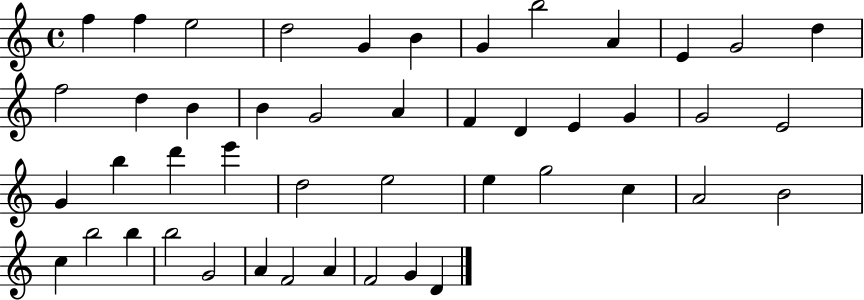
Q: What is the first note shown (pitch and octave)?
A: F5